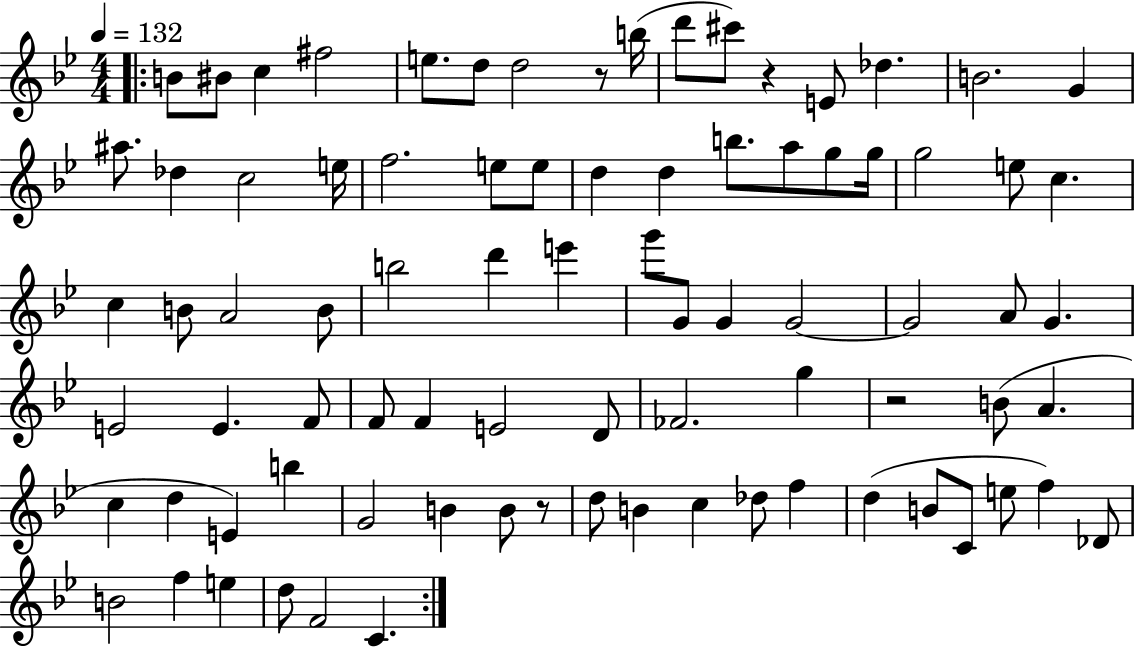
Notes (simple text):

B4/e B#4/e C5/q F#5/h E5/e. D5/e D5/h R/e B5/s D6/e C#6/e R/q E4/e Db5/q. B4/h. G4/q A#5/e. Db5/q C5/h E5/s F5/h. E5/e E5/e D5/q D5/q B5/e. A5/e G5/e G5/s G5/h E5/e C5/q. C5/q B4/e A4/h B4/e B5/h D6/q E6/q G6/e G4/e G4/q G4/h G4/h A4/e G4/q. E4/h E4/q. F4/e F4/e F4/q E4/h D4/e Fb4/h. G5/q R/h B4/e A4/q. C5/q D5/q E4/q B5/q G4/h B4/q B4/e R/e D5/e B4/q C5/q Db5/e F5/q D5/q B4/e C4/e E5/e F5/q Db4/e B4/h F5/q E5/q D5/e F4/h C4/q.